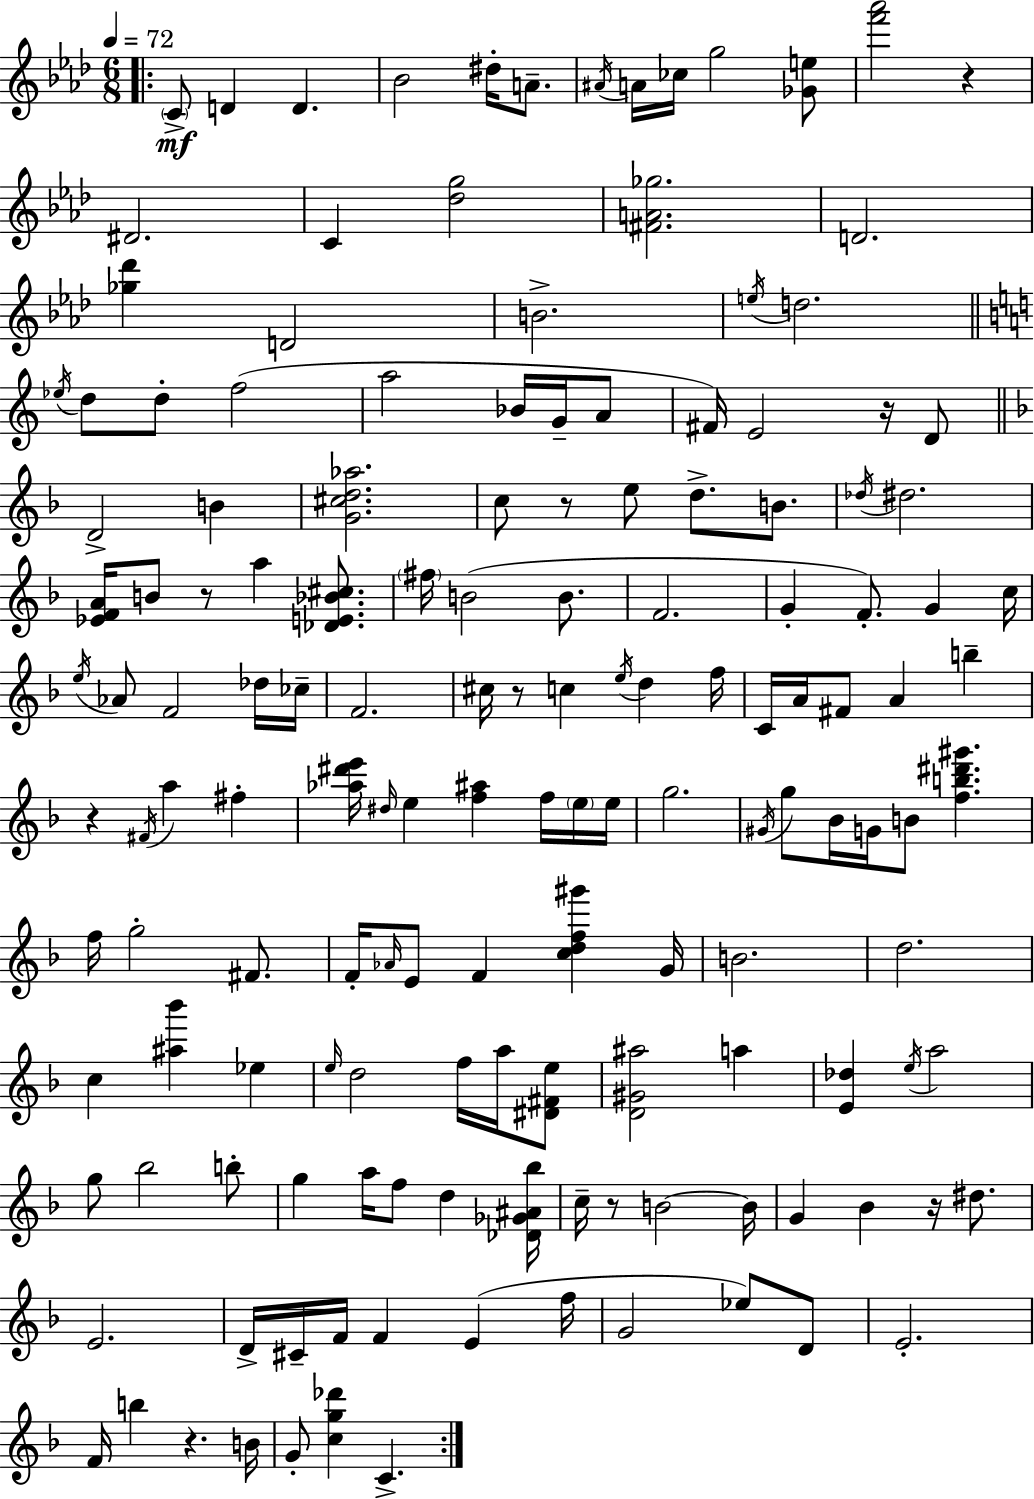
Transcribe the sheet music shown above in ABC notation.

X:1
T:
M:6/8
L:1/8
Q:1/4=72
K:Fm
|: !mf!!accent!C =D2 =D3 | B4 .^d/2 !tenuto!=A3/2 | {/^A/2} =A/2 _c/2 g4 [_G=e] | [f'a']4 z2 |
^D6 | C2 [dg]4 | [^F=A_g]6 | =D6 |
[_gd']2 =D4 | !accent!=B6 | {/=e/2} =d6 ||
K:C
{/_e/2} d .d (f4 | a4 _B/2 !tenuto!G/2 A | ^F/2) E4 z/2 D ||
K:F
!accent!D4 =B2 | [G^cd_a]6 | c z e !accent!d3/2 =B3/2 | {/_d/2} ^d6 |
[_EFA]/2 =B z a2 [_D=E_B^c]3/2 | ^f/2 (=B4 =B3/2 | F6 | .G2 .F3/2) G2 c/2 |
{/e/2} _A F4 _d/2 !tenuto!_c/2 | F6 | ^c/2 z =c2 {/e/2} d2 f/2 | C/2 A/2 ^F A2 !tenuto!=b2 |
z2 {/^F/2} a2 .^f2 | [_a^d'e']/2 {^d/2} e2 [f^a]2 f/2 e/2 e/2 | g6 | {/^G/2} =g B/2 =G/2 =B [f=b^d'^g']3 |
f/2 .g4 ^F3/2 | .F/2 {_A/2} E F2 [cdf^g']2 =G/2 | =B6 | d6 |
c2 [^ab']2 _e2 | {e/2} d4 f/2 a/2 [^D^Fe] | [D^G^a]4 =a2 | [E_d]2 {/e/2} a4 |
g b4 .=b | g2 a/2 f d2 [_D_G^Ab]/2 | !tenuto!c/2 z =B4- =B/2 | G2 B2 z/2 ^d3/2 |
E6 | !accent!D/2 !tenuto!^C/2 F/2 F2 (E2 f/2 | G4 _e) D | .E6 |
F/2 =b2 z3 =B/2 | .G [cg_d']2 !accent!C3 :|